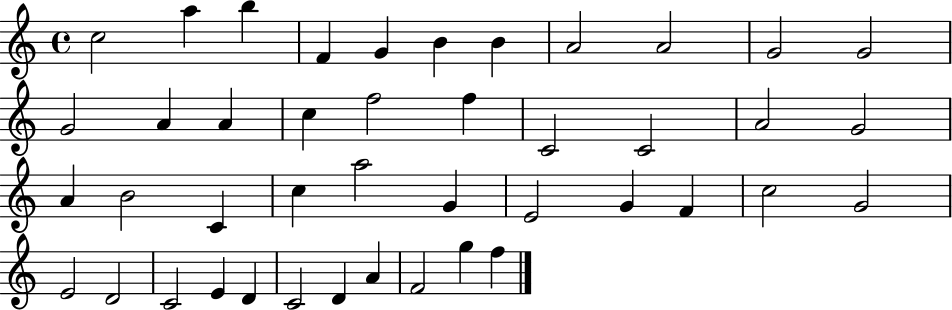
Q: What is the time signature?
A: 4/4